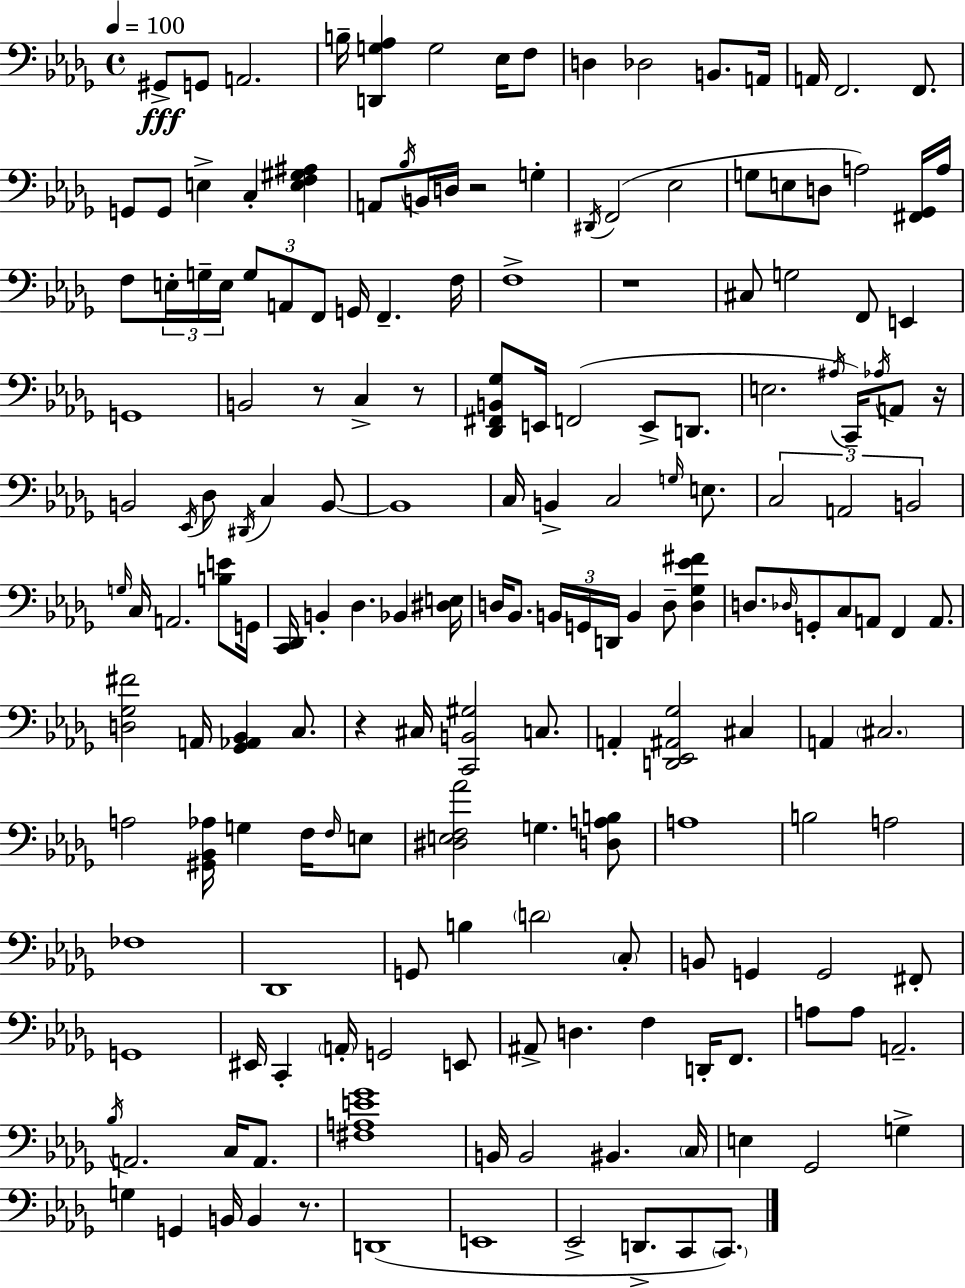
{
  \clef bass
  \time 4/4
  \defaultTimeSignature
  \key bes \minor
  \tempo 4 = 100
  gis,8->\fff g,8 a,2. | b16-- <d, g aes>4 g2 ees16 f8 | d4 des2 b,8. a,16 | a,16 f,2. f,8. | \break g,8 g,8 e4-> c4-. <e f gis ais>4 | a,8 \acciaccatura { bes16 } b,16 d16 r2 g4-. | \acciaccatura { dis,16 } f,2( ees2 | g8 e8 d8 a2) <fis, ges,>16 a16 | \break f8 \tuplet 3/2 { e16-. g16-- e16 } \tuplet 3/2 { g8 a,8 f,8 } g,16 f,4.-- f16 | f1-> | r1 | cis8 g2 f,8 e,4 | \break g,1 | b,2 r8 c4-> r8 | <des, fis, b, ges>8 e,16 f,2( e,8-> d,8. | e2. \acciaccatura { ais16 } c,16--) \acciaccatura { aes16 } a,8 r16 | \break b,2 \acciaccatura { ees,16 } des8 \acciaccatura { dis,16 } c4 b,8~ | b,1 | c16 b,4-> c2 \grace { g16 } e8. | \tuplet 3/2 { c2 a,2 b,2 } | \break \grace { g16 } c16 a,2. <b e'>8 g,16 | <c, des,>16 b,4-. des4. bes,4 <dis e>16 | d16 bes,8. \tuplet 3/2 { b,16 g,16 d,16 } b,4 d8-- <d ges ees' fis'>4 | d8. \grace { des16 } g,8-. c8 a,8 f,4 a,8. | \break <d ges fis'>2 a,16 <ges, aes, bes,>4 c8. | r4 cis16 <c, b, gis>2 c8. | a,4-. <d, ees, ais, ges>2 cis4 | a,4 \parenthesize cis2. | \break a2 <gis, bes, aes>16 g4 f16 \grace { f16 } e8 | <dis e f aes'>2 g4. <d a b>8 | a1 | b2 a2 | \break fes1 | des,1 | g,8 b4 \parenthesize d'2 \parenthesize c8-. | b,8 g,4 g,2 fis,8-. | \break g,1 | eis,16 c,4-. \parenthesize a,16-. g,2 e,8 | ais,8-> d4. f4 d,16-. f,8. | a8 a8 a,2.-- | \break \acciaccatura { bes16 } a,2. c16 a,8. | <fis a e' ges'>1 | b,16 b,2 bis,4. \parenthesize c16 | e4 ges,2 g4-> | \break g4 g,4 b,16 b,4 r8. | d,1( | e,1 | ees,2-> d,8.-> c,8 \parenthesize c,8.) | \break \bar "|."
}